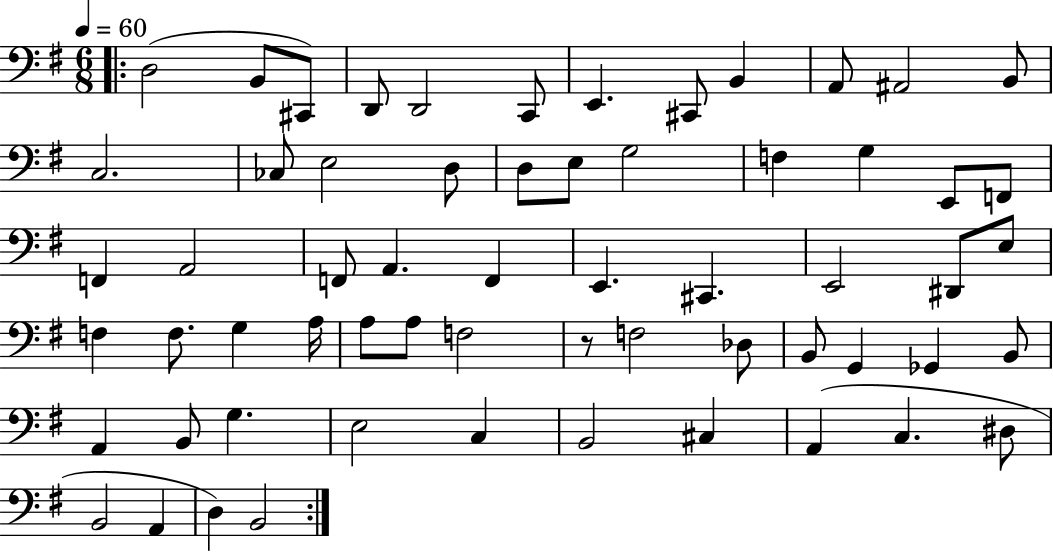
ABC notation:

X:1
T:
M:6/8
L:1/8
Q:1/4=60
K:G clef=bass
|: (D,4 B,, ^C,,) | D,, D,,4 C,, | E,,3 ^C,, B,,2 | A,, ^A,,4 B,, |
C,6 | _C, E,4 D, | D, E, G,4 | =F,2 G,2 E,, =F,, |
=F,,2 A,,4 | =F,, A,,3 =F,,2 | E,,3 ^C,,3 | E,,4 ^D,, E, |
=F,2 =F,3/2 G,2 A,/2 | A, A, =F,4 | z =F,4 _D, | B,, G,,2 _G,,2 B,, |
A,,2 B,, G,3 | E,4 C,2 | B,,4 ^C,2 | (A,,2 C,3 ^D, |
B,,4 A,,2 | D,2) B,,4 :|